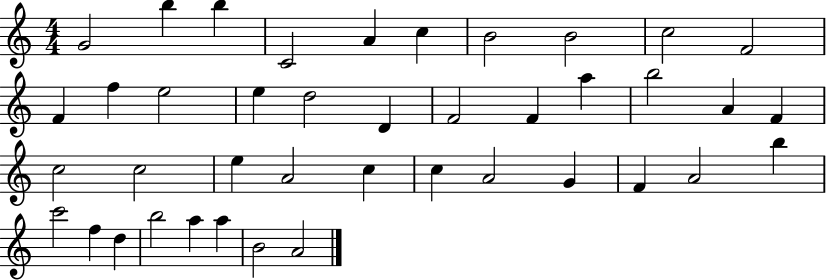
X:1
T:
M:4/4
L:1/8
K:C
G4 b2 b2 | C4 A2 c2 | B4 B4 | c4 F4 |
F2 f2 e4 | e2 d4 D2 | F4 F2 a2 | b4 A2 F2 |
c4 c4 | e2 A4 c2 | c2 A4 G2 | F2 A4 b2 |
c'4 f2 d2 | b4 a2 a2 | B4 A4 |]